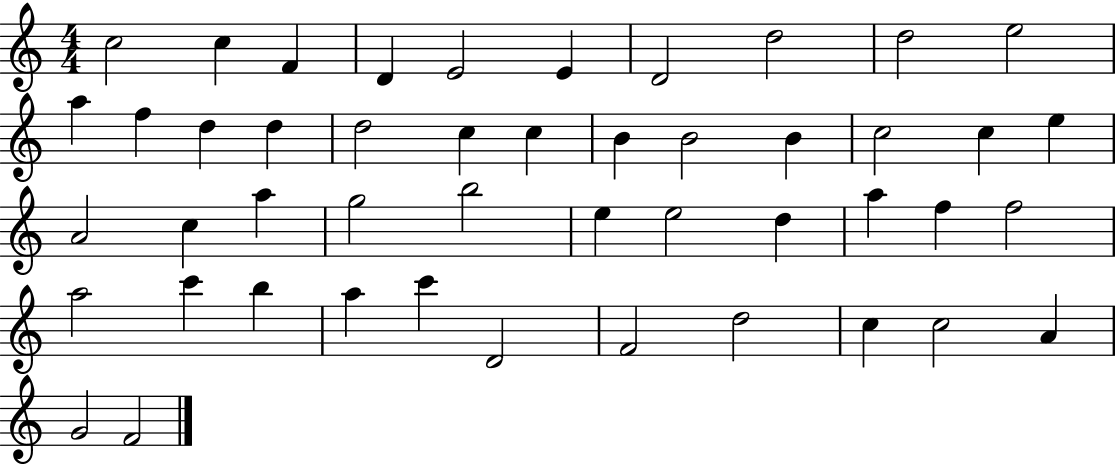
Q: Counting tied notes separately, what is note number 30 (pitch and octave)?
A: E5